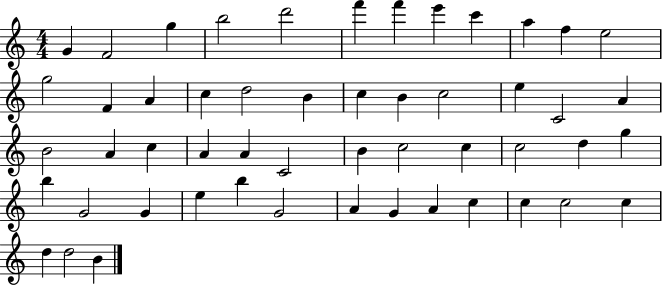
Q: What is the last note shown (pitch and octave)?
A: B4